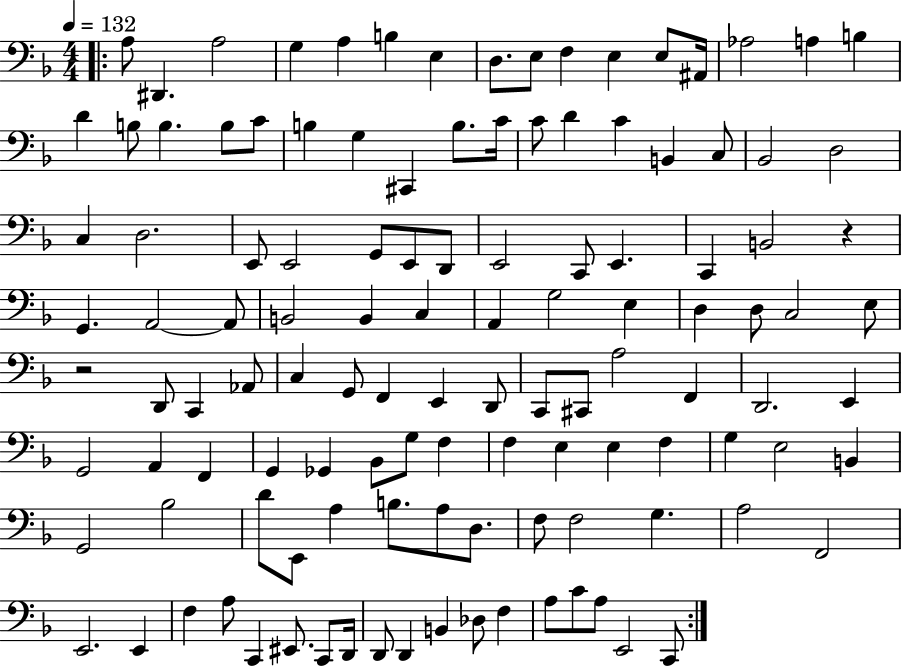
{
  \clef bass
  \numericTimeSignature
  \time 4/4
  \key f \major
  \tempo 4 = 132
  \repeat volta 2 { \bar ".|:" a8 dis,4. a2 | g4 a4 b4 e4 | d8. e8 f4 e4 e8 ais,16 | aes2 a4 b4 | \break d'4 b8 b4. b8 c'8 | b4 g4 cis,4 b8. c'16 | c'8 d'4 c'4 b,4 c8 | bes,2 d2 | \break c4 d2. | e,8 e,2 g,8 e,8 d,8 | e,2 c,8 e,4. | c,4 b,2 r4 | \break g,4. a,2~ a,8 | b,2 b,4 c4 | a,4 g2 e4 | d4 d8 c2 e8 | \break r2 d,8 c,4 aes,8 | c4 g,8 f,4 e,4 d,8 | c,8 cis,8 a2 f,4 | d,2. e,4 | \break g,2 a,4 f,4 | g,4 ges,4 bes,8 g8 f4 | f4 e4 e4 f4 | g4 e2 b,4 | \break g,2 bes2 | d'8 e,8 a4 b8. a8 d8. | f8 f2 g4. | a2 f,2 | \break e,2. e,4 | f4 a8 c,4 eis,8. c,8 d,16 | d,8 d,4 b,4 des8 f4 | a8 c'8 a8 e,2 c,8 | \break }
}